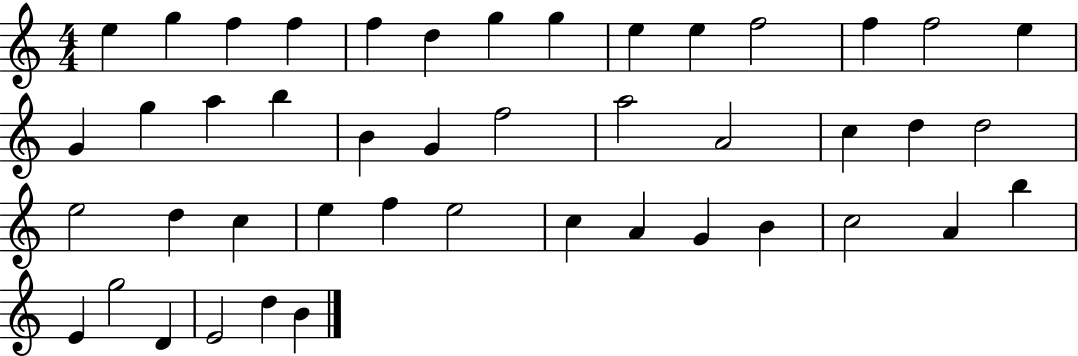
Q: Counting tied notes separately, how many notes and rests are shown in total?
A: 45